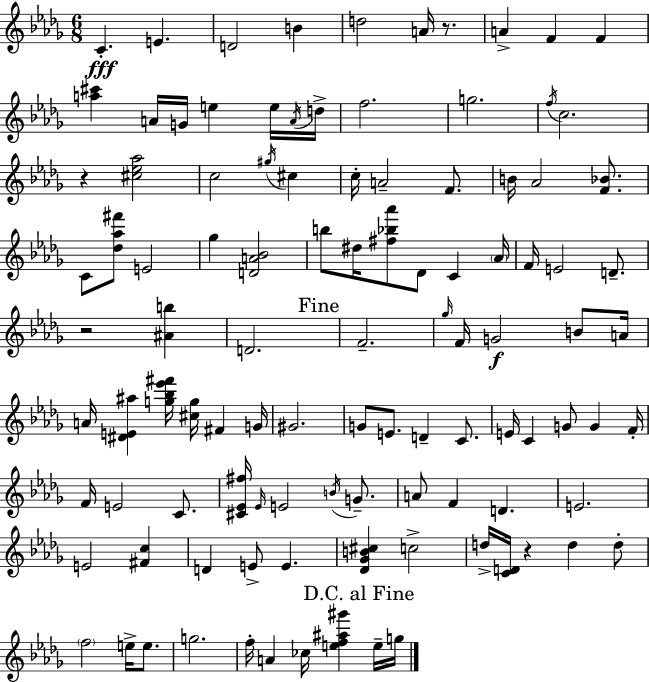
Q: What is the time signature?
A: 6/8